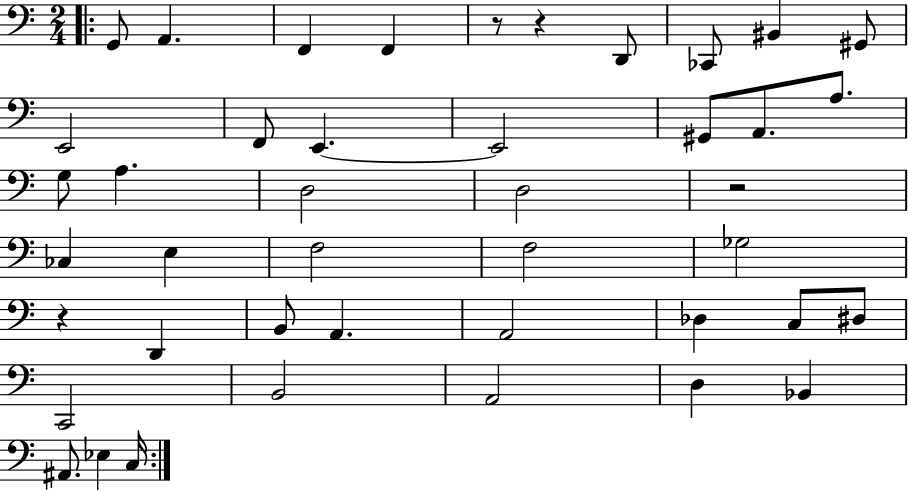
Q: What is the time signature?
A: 2/4